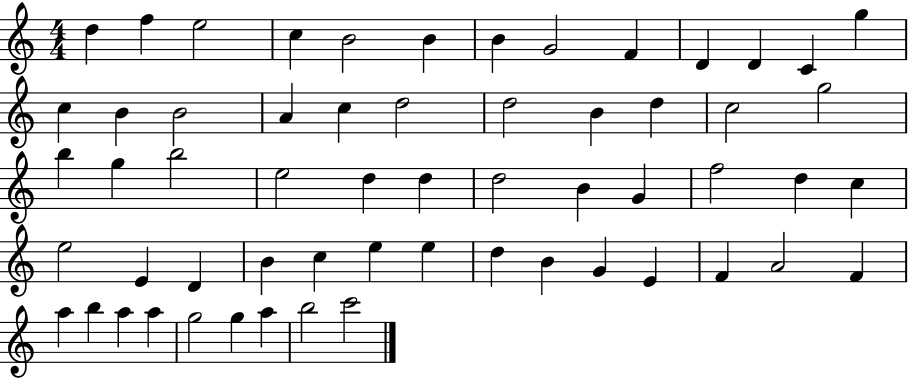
X:1
T:
M:4/4
L:1/8
K:C
d2 f2 e4 | c2 B4 B2 | B2 G4 F2 | D2 D2 C2 g2 |
c2 B2 B4 | A2 c2 d4 | d4 B2 d2 | c4 g4 |
b2 g2 b4 | e4 d2 d2 | d4 B2 G2 | f4 d2 c2 |
e4 E2 D2 | B2 c2 e2 e2 | d2 B2 G2 E2 | F2 A4 F2 |
a2 b2 a2 a2 | g4 g2 a2 | b4 c'4 |]